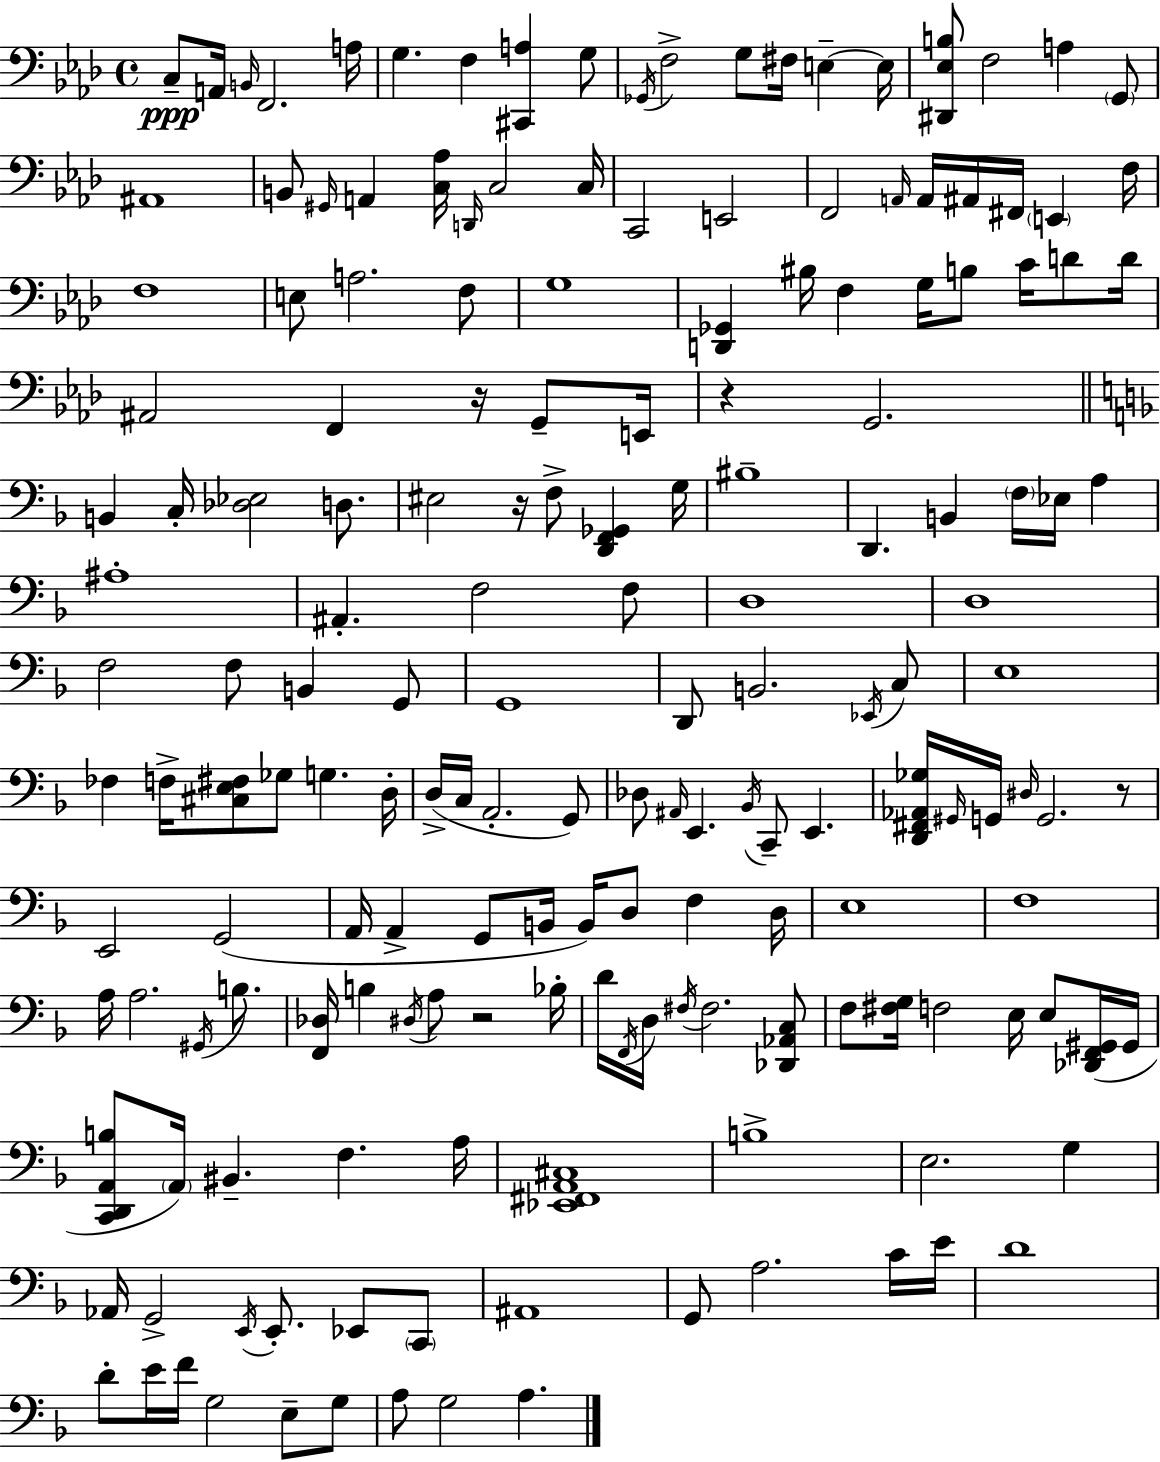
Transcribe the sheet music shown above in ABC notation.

X:1
T:
M:C
L:1/8
K:Fm clef=bass
!ppp!!tenuto!C, =A,,/2 {=B,,/2} F,,6 =A,/2 | G,3 F,2 [^C,,=A,]2 G, | {/_G,,/2} !accent!F,4 =G, ^F,/2 !tenuto!=E,2- =E,/2 | [^D,,E,=B,] F,4 =A,2 G,, |
^A,,8 | =B,, {^G,,/2} =A,,2 [C,_A,]/2 {=D,,/2} C,4 C,/2 | C,,4 =E,,4 | F,,4 {=A,,/2} =A,,/2 ^A,,/2 ^F,,/2 =E,,2 =F,/2 |
F,8 | =E, =A,6 F, | G,8 | [=D,,_G,,]2 ^B,/2 F,2 =G,/2 =B, C/2 =D =D/2 |
^A,,4 F,,2 z/2 !tenuto!G,, =E,,/2 | z2 G,,6 ||
K:F clef=bass
=B,,2 .C,/2 [_D,_E,]4 =D,3/2 | ^E,4 z/2 !accent!F, [D,,F,,_G,,]2 =G,/2 | !tenuto!^B,8 | D,,3 =B,,2 F,/2 _E,/2 A,2 |
.^A,8 | .^A,,3 F,4 F, | D,8 | D,8 |
F,4 F, =B,,2 G,, | G,,8 | D,, =B,,6 {/_E,,/2} C, | E,8 |
_F,2 !accent!=F,/2 [^C,E,^F,] _G, =G,3 .D,/2 | (!accent!D,/2 C,/2 .A,,6 G,,) | _D, {^A,,/2} E,,3 {/B,,/2} !tenuto!C,, E,,3 | [D,,^F,,_A,,_G,]/2 {^G,,/2} =G,,/2 {^D,/2} =G,,6 z |
E,,4 (G,,4 | A,,/2 !accent!A,,2 G,, =B,,/2 =B,,/2) D, F,2 D,/2 | E,8 | F,8 |
A,/2 A,6 {/^G,,/2} =B,3/2 | [F,,_D,]/2 =B,2 {/^D,/2} A, z4 ._B,/2 | D/2 {/F,,/2} D,/2 {/^F,/2} ^F,6 [_D,,_A,,C,] | F, [^F,G,]/2 =F,4 E,/2 E, ([_D,,=F,,^G,,]/2 ^G,,/2 |
[C,,D,,A,,=B,] A,,/2) !tenuto!^B,,3 F,3 A,/2 | [_E,,^F,,A,,^C,]8 | !accent!=B,8 | E,6 G,2 |
_A,,/2 !accent!G,,4 {/E,,/2} .E,,3/2 _E,, C,, | ^A,,8 | G,, A,6 C/2 E/2 | D8 |
.D E/2 F/2 G,4 !tenuto!E, G, | A, G,4 A,3 |]